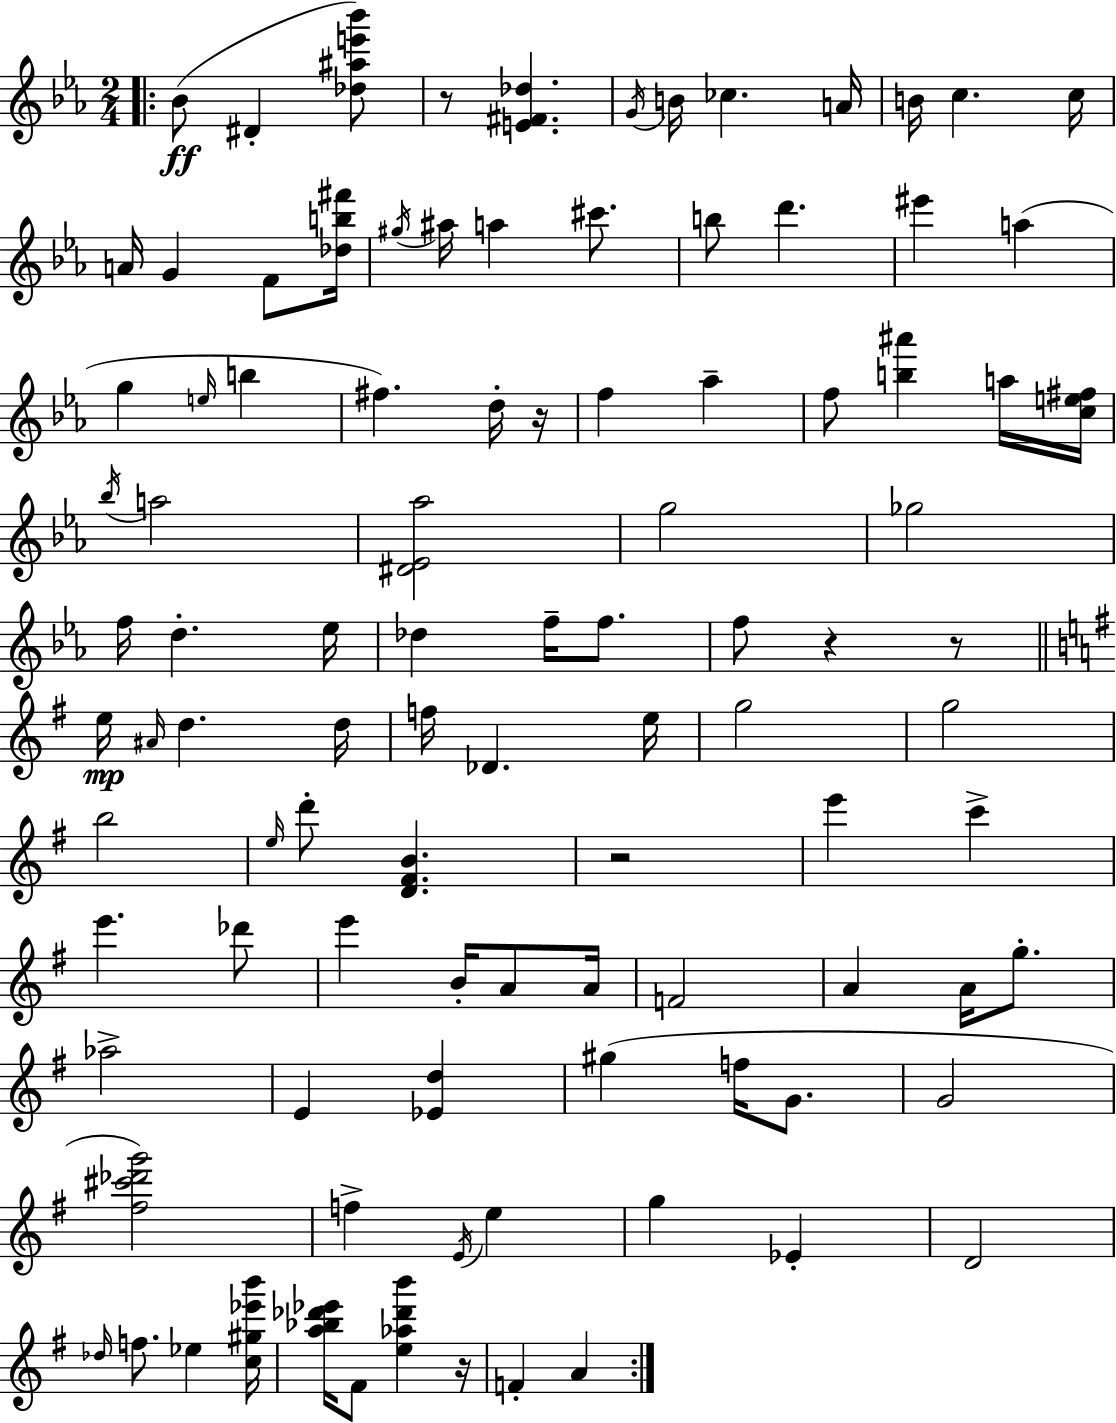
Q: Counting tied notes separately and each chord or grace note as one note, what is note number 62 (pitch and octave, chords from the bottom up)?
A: E6